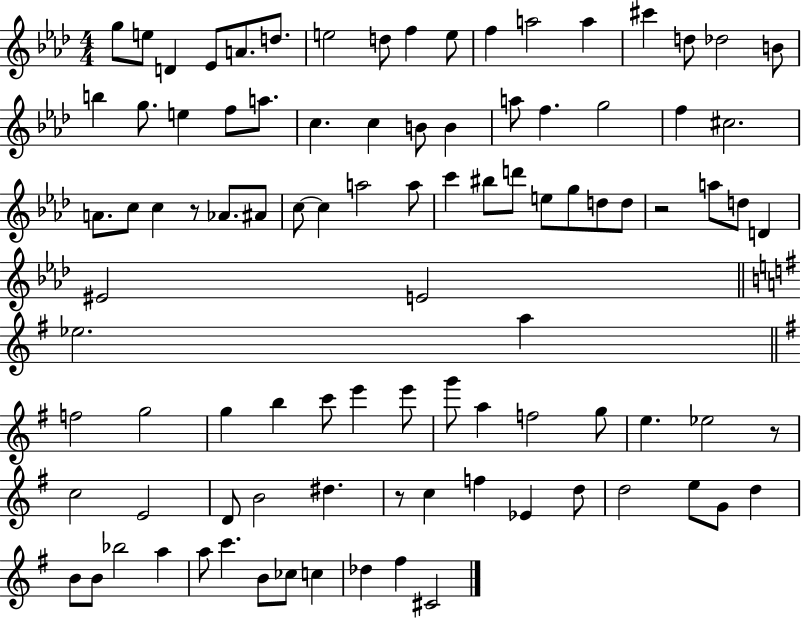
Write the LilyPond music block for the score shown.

{
  \clef treble
  \numericTimeSignature
  \time 4/4
  \key aes \major
  g''8 e''8 d'4 ees'8 a'8. d''8. | e''2 d''8 f''4 e''8 | f''4 a''2 a''4 | cis'''4 d''8 des''2 b'8 | \break b''4 g''8. e''4 f''8 a''8. | c''4. c''4 b'8 b'4 | a''8 f''4. g''2 | f''4 cis''2. | \break a'8. c''8 c''4 r8 aes'8. ais'8 | c''8~ c''4 a''2 a''8 | c'''4 bis''8 d'''8 e''8 g''8 d''8 d''8 | r2 a''8 d''8 d'4 | \break eis'2 e'2 | \bar "||" \break \key g \major ees''2. a''4 | \bar "||" \break \key g \major f''2 g''2 | g''4 b''4 c'''8 e'''4 e'''8 | g'''8 a''4 f''2 g''8 | e''4. ees''2 r8 | \break c''2 e'2 | d'8 b'2 dis''4. | r8 c''4 f''4 ees'4 d''8 | d''2 e''8 g'8 d''4 | \break b'8 b'8 bes''2 a''4 | a''8 c'''4. b'8 ces''8 c''4 | des''4 fis''4 cis'2 | \bar "|."
}